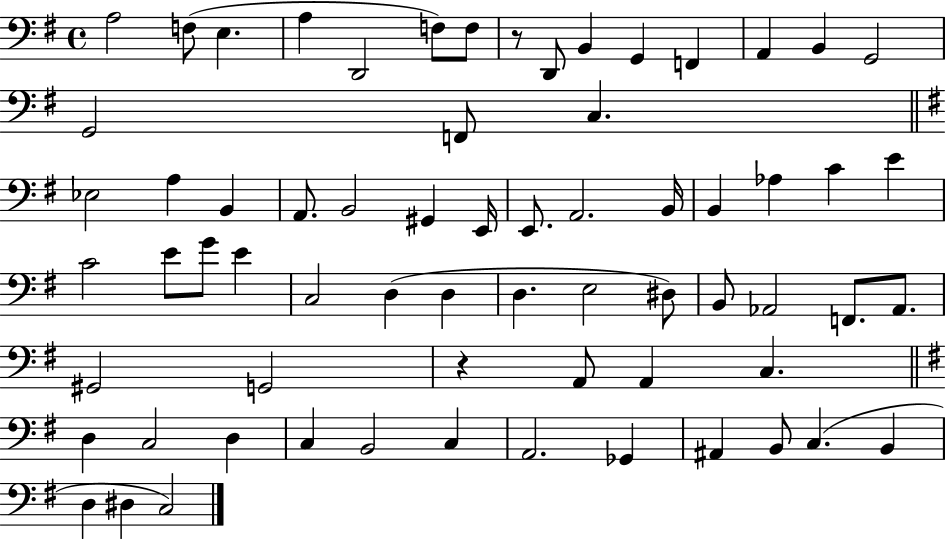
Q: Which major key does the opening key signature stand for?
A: G major